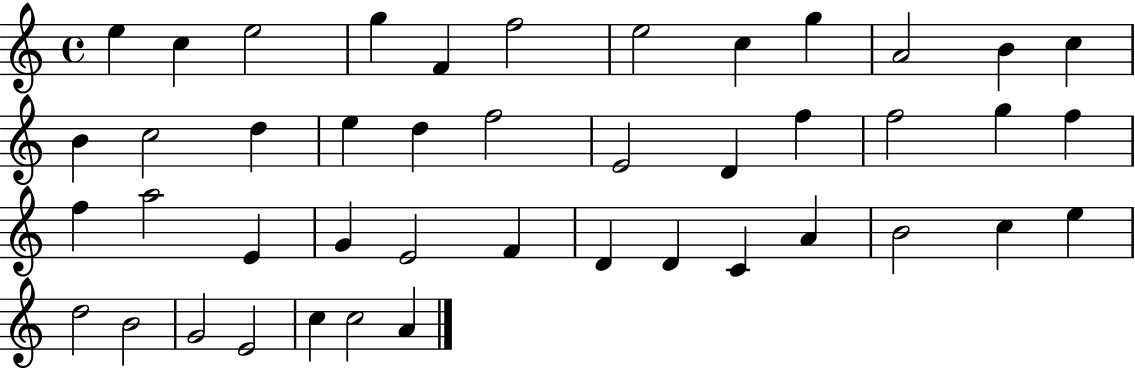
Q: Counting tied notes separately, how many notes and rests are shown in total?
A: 44